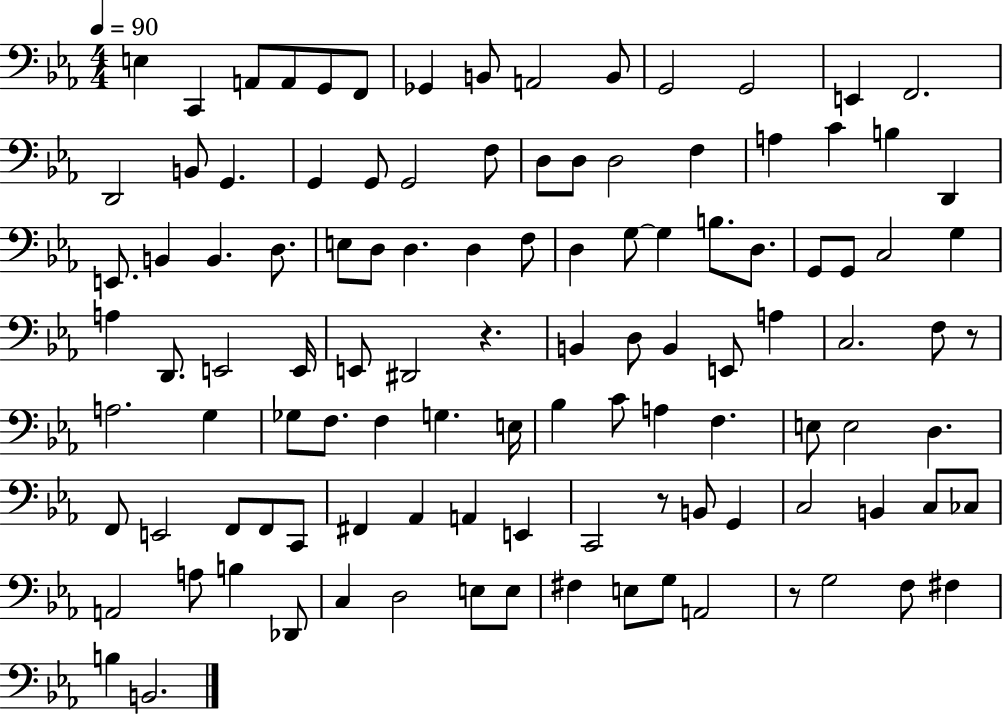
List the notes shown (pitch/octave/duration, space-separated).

E3/q C2/q A2/e A2/e G2/e F2/e Gb2/q B2/e A2/h B2/e G2/h G2/h E2/q F2/h. D2/h B2/e G2/q. G2/q G2/e G2/h F3/e D3/e D3/e D3/h F3/q A3/q C4/q B3/q D2/q E2/e. B2/q B2/q. D3/e. E3/e D3/e D3/q. D3/q F3/e D3/q G3/e G3/q B3/e. D3/e. G2/e G2/e C3/h G3/q A3/q D2/e. E2/h E2/s E2/e D#2/h R/q. B2/q D3/e B2/q E2/e A3/q C3/h. F3/e R/e A3/h. G3/q Gb3/e F3/e. F3/q G3/q. E3/s Bb3/q C4/e A3/q F3/q. E3/e E3/h D3/q. F2/e E2/h F2/e F2/e C2/e F#2/q Ab2/q A2/q E2/q C2/h R/e B2/e G2/q C3/h B2/q C3/e Cb3/e A2/h A3/e B3/q Db2/e C3/q D3/h E3/e E3/e F#3/q E3/e G3/e A2/h R/e G3/h F3/e F#3/q B3/q B2/h.